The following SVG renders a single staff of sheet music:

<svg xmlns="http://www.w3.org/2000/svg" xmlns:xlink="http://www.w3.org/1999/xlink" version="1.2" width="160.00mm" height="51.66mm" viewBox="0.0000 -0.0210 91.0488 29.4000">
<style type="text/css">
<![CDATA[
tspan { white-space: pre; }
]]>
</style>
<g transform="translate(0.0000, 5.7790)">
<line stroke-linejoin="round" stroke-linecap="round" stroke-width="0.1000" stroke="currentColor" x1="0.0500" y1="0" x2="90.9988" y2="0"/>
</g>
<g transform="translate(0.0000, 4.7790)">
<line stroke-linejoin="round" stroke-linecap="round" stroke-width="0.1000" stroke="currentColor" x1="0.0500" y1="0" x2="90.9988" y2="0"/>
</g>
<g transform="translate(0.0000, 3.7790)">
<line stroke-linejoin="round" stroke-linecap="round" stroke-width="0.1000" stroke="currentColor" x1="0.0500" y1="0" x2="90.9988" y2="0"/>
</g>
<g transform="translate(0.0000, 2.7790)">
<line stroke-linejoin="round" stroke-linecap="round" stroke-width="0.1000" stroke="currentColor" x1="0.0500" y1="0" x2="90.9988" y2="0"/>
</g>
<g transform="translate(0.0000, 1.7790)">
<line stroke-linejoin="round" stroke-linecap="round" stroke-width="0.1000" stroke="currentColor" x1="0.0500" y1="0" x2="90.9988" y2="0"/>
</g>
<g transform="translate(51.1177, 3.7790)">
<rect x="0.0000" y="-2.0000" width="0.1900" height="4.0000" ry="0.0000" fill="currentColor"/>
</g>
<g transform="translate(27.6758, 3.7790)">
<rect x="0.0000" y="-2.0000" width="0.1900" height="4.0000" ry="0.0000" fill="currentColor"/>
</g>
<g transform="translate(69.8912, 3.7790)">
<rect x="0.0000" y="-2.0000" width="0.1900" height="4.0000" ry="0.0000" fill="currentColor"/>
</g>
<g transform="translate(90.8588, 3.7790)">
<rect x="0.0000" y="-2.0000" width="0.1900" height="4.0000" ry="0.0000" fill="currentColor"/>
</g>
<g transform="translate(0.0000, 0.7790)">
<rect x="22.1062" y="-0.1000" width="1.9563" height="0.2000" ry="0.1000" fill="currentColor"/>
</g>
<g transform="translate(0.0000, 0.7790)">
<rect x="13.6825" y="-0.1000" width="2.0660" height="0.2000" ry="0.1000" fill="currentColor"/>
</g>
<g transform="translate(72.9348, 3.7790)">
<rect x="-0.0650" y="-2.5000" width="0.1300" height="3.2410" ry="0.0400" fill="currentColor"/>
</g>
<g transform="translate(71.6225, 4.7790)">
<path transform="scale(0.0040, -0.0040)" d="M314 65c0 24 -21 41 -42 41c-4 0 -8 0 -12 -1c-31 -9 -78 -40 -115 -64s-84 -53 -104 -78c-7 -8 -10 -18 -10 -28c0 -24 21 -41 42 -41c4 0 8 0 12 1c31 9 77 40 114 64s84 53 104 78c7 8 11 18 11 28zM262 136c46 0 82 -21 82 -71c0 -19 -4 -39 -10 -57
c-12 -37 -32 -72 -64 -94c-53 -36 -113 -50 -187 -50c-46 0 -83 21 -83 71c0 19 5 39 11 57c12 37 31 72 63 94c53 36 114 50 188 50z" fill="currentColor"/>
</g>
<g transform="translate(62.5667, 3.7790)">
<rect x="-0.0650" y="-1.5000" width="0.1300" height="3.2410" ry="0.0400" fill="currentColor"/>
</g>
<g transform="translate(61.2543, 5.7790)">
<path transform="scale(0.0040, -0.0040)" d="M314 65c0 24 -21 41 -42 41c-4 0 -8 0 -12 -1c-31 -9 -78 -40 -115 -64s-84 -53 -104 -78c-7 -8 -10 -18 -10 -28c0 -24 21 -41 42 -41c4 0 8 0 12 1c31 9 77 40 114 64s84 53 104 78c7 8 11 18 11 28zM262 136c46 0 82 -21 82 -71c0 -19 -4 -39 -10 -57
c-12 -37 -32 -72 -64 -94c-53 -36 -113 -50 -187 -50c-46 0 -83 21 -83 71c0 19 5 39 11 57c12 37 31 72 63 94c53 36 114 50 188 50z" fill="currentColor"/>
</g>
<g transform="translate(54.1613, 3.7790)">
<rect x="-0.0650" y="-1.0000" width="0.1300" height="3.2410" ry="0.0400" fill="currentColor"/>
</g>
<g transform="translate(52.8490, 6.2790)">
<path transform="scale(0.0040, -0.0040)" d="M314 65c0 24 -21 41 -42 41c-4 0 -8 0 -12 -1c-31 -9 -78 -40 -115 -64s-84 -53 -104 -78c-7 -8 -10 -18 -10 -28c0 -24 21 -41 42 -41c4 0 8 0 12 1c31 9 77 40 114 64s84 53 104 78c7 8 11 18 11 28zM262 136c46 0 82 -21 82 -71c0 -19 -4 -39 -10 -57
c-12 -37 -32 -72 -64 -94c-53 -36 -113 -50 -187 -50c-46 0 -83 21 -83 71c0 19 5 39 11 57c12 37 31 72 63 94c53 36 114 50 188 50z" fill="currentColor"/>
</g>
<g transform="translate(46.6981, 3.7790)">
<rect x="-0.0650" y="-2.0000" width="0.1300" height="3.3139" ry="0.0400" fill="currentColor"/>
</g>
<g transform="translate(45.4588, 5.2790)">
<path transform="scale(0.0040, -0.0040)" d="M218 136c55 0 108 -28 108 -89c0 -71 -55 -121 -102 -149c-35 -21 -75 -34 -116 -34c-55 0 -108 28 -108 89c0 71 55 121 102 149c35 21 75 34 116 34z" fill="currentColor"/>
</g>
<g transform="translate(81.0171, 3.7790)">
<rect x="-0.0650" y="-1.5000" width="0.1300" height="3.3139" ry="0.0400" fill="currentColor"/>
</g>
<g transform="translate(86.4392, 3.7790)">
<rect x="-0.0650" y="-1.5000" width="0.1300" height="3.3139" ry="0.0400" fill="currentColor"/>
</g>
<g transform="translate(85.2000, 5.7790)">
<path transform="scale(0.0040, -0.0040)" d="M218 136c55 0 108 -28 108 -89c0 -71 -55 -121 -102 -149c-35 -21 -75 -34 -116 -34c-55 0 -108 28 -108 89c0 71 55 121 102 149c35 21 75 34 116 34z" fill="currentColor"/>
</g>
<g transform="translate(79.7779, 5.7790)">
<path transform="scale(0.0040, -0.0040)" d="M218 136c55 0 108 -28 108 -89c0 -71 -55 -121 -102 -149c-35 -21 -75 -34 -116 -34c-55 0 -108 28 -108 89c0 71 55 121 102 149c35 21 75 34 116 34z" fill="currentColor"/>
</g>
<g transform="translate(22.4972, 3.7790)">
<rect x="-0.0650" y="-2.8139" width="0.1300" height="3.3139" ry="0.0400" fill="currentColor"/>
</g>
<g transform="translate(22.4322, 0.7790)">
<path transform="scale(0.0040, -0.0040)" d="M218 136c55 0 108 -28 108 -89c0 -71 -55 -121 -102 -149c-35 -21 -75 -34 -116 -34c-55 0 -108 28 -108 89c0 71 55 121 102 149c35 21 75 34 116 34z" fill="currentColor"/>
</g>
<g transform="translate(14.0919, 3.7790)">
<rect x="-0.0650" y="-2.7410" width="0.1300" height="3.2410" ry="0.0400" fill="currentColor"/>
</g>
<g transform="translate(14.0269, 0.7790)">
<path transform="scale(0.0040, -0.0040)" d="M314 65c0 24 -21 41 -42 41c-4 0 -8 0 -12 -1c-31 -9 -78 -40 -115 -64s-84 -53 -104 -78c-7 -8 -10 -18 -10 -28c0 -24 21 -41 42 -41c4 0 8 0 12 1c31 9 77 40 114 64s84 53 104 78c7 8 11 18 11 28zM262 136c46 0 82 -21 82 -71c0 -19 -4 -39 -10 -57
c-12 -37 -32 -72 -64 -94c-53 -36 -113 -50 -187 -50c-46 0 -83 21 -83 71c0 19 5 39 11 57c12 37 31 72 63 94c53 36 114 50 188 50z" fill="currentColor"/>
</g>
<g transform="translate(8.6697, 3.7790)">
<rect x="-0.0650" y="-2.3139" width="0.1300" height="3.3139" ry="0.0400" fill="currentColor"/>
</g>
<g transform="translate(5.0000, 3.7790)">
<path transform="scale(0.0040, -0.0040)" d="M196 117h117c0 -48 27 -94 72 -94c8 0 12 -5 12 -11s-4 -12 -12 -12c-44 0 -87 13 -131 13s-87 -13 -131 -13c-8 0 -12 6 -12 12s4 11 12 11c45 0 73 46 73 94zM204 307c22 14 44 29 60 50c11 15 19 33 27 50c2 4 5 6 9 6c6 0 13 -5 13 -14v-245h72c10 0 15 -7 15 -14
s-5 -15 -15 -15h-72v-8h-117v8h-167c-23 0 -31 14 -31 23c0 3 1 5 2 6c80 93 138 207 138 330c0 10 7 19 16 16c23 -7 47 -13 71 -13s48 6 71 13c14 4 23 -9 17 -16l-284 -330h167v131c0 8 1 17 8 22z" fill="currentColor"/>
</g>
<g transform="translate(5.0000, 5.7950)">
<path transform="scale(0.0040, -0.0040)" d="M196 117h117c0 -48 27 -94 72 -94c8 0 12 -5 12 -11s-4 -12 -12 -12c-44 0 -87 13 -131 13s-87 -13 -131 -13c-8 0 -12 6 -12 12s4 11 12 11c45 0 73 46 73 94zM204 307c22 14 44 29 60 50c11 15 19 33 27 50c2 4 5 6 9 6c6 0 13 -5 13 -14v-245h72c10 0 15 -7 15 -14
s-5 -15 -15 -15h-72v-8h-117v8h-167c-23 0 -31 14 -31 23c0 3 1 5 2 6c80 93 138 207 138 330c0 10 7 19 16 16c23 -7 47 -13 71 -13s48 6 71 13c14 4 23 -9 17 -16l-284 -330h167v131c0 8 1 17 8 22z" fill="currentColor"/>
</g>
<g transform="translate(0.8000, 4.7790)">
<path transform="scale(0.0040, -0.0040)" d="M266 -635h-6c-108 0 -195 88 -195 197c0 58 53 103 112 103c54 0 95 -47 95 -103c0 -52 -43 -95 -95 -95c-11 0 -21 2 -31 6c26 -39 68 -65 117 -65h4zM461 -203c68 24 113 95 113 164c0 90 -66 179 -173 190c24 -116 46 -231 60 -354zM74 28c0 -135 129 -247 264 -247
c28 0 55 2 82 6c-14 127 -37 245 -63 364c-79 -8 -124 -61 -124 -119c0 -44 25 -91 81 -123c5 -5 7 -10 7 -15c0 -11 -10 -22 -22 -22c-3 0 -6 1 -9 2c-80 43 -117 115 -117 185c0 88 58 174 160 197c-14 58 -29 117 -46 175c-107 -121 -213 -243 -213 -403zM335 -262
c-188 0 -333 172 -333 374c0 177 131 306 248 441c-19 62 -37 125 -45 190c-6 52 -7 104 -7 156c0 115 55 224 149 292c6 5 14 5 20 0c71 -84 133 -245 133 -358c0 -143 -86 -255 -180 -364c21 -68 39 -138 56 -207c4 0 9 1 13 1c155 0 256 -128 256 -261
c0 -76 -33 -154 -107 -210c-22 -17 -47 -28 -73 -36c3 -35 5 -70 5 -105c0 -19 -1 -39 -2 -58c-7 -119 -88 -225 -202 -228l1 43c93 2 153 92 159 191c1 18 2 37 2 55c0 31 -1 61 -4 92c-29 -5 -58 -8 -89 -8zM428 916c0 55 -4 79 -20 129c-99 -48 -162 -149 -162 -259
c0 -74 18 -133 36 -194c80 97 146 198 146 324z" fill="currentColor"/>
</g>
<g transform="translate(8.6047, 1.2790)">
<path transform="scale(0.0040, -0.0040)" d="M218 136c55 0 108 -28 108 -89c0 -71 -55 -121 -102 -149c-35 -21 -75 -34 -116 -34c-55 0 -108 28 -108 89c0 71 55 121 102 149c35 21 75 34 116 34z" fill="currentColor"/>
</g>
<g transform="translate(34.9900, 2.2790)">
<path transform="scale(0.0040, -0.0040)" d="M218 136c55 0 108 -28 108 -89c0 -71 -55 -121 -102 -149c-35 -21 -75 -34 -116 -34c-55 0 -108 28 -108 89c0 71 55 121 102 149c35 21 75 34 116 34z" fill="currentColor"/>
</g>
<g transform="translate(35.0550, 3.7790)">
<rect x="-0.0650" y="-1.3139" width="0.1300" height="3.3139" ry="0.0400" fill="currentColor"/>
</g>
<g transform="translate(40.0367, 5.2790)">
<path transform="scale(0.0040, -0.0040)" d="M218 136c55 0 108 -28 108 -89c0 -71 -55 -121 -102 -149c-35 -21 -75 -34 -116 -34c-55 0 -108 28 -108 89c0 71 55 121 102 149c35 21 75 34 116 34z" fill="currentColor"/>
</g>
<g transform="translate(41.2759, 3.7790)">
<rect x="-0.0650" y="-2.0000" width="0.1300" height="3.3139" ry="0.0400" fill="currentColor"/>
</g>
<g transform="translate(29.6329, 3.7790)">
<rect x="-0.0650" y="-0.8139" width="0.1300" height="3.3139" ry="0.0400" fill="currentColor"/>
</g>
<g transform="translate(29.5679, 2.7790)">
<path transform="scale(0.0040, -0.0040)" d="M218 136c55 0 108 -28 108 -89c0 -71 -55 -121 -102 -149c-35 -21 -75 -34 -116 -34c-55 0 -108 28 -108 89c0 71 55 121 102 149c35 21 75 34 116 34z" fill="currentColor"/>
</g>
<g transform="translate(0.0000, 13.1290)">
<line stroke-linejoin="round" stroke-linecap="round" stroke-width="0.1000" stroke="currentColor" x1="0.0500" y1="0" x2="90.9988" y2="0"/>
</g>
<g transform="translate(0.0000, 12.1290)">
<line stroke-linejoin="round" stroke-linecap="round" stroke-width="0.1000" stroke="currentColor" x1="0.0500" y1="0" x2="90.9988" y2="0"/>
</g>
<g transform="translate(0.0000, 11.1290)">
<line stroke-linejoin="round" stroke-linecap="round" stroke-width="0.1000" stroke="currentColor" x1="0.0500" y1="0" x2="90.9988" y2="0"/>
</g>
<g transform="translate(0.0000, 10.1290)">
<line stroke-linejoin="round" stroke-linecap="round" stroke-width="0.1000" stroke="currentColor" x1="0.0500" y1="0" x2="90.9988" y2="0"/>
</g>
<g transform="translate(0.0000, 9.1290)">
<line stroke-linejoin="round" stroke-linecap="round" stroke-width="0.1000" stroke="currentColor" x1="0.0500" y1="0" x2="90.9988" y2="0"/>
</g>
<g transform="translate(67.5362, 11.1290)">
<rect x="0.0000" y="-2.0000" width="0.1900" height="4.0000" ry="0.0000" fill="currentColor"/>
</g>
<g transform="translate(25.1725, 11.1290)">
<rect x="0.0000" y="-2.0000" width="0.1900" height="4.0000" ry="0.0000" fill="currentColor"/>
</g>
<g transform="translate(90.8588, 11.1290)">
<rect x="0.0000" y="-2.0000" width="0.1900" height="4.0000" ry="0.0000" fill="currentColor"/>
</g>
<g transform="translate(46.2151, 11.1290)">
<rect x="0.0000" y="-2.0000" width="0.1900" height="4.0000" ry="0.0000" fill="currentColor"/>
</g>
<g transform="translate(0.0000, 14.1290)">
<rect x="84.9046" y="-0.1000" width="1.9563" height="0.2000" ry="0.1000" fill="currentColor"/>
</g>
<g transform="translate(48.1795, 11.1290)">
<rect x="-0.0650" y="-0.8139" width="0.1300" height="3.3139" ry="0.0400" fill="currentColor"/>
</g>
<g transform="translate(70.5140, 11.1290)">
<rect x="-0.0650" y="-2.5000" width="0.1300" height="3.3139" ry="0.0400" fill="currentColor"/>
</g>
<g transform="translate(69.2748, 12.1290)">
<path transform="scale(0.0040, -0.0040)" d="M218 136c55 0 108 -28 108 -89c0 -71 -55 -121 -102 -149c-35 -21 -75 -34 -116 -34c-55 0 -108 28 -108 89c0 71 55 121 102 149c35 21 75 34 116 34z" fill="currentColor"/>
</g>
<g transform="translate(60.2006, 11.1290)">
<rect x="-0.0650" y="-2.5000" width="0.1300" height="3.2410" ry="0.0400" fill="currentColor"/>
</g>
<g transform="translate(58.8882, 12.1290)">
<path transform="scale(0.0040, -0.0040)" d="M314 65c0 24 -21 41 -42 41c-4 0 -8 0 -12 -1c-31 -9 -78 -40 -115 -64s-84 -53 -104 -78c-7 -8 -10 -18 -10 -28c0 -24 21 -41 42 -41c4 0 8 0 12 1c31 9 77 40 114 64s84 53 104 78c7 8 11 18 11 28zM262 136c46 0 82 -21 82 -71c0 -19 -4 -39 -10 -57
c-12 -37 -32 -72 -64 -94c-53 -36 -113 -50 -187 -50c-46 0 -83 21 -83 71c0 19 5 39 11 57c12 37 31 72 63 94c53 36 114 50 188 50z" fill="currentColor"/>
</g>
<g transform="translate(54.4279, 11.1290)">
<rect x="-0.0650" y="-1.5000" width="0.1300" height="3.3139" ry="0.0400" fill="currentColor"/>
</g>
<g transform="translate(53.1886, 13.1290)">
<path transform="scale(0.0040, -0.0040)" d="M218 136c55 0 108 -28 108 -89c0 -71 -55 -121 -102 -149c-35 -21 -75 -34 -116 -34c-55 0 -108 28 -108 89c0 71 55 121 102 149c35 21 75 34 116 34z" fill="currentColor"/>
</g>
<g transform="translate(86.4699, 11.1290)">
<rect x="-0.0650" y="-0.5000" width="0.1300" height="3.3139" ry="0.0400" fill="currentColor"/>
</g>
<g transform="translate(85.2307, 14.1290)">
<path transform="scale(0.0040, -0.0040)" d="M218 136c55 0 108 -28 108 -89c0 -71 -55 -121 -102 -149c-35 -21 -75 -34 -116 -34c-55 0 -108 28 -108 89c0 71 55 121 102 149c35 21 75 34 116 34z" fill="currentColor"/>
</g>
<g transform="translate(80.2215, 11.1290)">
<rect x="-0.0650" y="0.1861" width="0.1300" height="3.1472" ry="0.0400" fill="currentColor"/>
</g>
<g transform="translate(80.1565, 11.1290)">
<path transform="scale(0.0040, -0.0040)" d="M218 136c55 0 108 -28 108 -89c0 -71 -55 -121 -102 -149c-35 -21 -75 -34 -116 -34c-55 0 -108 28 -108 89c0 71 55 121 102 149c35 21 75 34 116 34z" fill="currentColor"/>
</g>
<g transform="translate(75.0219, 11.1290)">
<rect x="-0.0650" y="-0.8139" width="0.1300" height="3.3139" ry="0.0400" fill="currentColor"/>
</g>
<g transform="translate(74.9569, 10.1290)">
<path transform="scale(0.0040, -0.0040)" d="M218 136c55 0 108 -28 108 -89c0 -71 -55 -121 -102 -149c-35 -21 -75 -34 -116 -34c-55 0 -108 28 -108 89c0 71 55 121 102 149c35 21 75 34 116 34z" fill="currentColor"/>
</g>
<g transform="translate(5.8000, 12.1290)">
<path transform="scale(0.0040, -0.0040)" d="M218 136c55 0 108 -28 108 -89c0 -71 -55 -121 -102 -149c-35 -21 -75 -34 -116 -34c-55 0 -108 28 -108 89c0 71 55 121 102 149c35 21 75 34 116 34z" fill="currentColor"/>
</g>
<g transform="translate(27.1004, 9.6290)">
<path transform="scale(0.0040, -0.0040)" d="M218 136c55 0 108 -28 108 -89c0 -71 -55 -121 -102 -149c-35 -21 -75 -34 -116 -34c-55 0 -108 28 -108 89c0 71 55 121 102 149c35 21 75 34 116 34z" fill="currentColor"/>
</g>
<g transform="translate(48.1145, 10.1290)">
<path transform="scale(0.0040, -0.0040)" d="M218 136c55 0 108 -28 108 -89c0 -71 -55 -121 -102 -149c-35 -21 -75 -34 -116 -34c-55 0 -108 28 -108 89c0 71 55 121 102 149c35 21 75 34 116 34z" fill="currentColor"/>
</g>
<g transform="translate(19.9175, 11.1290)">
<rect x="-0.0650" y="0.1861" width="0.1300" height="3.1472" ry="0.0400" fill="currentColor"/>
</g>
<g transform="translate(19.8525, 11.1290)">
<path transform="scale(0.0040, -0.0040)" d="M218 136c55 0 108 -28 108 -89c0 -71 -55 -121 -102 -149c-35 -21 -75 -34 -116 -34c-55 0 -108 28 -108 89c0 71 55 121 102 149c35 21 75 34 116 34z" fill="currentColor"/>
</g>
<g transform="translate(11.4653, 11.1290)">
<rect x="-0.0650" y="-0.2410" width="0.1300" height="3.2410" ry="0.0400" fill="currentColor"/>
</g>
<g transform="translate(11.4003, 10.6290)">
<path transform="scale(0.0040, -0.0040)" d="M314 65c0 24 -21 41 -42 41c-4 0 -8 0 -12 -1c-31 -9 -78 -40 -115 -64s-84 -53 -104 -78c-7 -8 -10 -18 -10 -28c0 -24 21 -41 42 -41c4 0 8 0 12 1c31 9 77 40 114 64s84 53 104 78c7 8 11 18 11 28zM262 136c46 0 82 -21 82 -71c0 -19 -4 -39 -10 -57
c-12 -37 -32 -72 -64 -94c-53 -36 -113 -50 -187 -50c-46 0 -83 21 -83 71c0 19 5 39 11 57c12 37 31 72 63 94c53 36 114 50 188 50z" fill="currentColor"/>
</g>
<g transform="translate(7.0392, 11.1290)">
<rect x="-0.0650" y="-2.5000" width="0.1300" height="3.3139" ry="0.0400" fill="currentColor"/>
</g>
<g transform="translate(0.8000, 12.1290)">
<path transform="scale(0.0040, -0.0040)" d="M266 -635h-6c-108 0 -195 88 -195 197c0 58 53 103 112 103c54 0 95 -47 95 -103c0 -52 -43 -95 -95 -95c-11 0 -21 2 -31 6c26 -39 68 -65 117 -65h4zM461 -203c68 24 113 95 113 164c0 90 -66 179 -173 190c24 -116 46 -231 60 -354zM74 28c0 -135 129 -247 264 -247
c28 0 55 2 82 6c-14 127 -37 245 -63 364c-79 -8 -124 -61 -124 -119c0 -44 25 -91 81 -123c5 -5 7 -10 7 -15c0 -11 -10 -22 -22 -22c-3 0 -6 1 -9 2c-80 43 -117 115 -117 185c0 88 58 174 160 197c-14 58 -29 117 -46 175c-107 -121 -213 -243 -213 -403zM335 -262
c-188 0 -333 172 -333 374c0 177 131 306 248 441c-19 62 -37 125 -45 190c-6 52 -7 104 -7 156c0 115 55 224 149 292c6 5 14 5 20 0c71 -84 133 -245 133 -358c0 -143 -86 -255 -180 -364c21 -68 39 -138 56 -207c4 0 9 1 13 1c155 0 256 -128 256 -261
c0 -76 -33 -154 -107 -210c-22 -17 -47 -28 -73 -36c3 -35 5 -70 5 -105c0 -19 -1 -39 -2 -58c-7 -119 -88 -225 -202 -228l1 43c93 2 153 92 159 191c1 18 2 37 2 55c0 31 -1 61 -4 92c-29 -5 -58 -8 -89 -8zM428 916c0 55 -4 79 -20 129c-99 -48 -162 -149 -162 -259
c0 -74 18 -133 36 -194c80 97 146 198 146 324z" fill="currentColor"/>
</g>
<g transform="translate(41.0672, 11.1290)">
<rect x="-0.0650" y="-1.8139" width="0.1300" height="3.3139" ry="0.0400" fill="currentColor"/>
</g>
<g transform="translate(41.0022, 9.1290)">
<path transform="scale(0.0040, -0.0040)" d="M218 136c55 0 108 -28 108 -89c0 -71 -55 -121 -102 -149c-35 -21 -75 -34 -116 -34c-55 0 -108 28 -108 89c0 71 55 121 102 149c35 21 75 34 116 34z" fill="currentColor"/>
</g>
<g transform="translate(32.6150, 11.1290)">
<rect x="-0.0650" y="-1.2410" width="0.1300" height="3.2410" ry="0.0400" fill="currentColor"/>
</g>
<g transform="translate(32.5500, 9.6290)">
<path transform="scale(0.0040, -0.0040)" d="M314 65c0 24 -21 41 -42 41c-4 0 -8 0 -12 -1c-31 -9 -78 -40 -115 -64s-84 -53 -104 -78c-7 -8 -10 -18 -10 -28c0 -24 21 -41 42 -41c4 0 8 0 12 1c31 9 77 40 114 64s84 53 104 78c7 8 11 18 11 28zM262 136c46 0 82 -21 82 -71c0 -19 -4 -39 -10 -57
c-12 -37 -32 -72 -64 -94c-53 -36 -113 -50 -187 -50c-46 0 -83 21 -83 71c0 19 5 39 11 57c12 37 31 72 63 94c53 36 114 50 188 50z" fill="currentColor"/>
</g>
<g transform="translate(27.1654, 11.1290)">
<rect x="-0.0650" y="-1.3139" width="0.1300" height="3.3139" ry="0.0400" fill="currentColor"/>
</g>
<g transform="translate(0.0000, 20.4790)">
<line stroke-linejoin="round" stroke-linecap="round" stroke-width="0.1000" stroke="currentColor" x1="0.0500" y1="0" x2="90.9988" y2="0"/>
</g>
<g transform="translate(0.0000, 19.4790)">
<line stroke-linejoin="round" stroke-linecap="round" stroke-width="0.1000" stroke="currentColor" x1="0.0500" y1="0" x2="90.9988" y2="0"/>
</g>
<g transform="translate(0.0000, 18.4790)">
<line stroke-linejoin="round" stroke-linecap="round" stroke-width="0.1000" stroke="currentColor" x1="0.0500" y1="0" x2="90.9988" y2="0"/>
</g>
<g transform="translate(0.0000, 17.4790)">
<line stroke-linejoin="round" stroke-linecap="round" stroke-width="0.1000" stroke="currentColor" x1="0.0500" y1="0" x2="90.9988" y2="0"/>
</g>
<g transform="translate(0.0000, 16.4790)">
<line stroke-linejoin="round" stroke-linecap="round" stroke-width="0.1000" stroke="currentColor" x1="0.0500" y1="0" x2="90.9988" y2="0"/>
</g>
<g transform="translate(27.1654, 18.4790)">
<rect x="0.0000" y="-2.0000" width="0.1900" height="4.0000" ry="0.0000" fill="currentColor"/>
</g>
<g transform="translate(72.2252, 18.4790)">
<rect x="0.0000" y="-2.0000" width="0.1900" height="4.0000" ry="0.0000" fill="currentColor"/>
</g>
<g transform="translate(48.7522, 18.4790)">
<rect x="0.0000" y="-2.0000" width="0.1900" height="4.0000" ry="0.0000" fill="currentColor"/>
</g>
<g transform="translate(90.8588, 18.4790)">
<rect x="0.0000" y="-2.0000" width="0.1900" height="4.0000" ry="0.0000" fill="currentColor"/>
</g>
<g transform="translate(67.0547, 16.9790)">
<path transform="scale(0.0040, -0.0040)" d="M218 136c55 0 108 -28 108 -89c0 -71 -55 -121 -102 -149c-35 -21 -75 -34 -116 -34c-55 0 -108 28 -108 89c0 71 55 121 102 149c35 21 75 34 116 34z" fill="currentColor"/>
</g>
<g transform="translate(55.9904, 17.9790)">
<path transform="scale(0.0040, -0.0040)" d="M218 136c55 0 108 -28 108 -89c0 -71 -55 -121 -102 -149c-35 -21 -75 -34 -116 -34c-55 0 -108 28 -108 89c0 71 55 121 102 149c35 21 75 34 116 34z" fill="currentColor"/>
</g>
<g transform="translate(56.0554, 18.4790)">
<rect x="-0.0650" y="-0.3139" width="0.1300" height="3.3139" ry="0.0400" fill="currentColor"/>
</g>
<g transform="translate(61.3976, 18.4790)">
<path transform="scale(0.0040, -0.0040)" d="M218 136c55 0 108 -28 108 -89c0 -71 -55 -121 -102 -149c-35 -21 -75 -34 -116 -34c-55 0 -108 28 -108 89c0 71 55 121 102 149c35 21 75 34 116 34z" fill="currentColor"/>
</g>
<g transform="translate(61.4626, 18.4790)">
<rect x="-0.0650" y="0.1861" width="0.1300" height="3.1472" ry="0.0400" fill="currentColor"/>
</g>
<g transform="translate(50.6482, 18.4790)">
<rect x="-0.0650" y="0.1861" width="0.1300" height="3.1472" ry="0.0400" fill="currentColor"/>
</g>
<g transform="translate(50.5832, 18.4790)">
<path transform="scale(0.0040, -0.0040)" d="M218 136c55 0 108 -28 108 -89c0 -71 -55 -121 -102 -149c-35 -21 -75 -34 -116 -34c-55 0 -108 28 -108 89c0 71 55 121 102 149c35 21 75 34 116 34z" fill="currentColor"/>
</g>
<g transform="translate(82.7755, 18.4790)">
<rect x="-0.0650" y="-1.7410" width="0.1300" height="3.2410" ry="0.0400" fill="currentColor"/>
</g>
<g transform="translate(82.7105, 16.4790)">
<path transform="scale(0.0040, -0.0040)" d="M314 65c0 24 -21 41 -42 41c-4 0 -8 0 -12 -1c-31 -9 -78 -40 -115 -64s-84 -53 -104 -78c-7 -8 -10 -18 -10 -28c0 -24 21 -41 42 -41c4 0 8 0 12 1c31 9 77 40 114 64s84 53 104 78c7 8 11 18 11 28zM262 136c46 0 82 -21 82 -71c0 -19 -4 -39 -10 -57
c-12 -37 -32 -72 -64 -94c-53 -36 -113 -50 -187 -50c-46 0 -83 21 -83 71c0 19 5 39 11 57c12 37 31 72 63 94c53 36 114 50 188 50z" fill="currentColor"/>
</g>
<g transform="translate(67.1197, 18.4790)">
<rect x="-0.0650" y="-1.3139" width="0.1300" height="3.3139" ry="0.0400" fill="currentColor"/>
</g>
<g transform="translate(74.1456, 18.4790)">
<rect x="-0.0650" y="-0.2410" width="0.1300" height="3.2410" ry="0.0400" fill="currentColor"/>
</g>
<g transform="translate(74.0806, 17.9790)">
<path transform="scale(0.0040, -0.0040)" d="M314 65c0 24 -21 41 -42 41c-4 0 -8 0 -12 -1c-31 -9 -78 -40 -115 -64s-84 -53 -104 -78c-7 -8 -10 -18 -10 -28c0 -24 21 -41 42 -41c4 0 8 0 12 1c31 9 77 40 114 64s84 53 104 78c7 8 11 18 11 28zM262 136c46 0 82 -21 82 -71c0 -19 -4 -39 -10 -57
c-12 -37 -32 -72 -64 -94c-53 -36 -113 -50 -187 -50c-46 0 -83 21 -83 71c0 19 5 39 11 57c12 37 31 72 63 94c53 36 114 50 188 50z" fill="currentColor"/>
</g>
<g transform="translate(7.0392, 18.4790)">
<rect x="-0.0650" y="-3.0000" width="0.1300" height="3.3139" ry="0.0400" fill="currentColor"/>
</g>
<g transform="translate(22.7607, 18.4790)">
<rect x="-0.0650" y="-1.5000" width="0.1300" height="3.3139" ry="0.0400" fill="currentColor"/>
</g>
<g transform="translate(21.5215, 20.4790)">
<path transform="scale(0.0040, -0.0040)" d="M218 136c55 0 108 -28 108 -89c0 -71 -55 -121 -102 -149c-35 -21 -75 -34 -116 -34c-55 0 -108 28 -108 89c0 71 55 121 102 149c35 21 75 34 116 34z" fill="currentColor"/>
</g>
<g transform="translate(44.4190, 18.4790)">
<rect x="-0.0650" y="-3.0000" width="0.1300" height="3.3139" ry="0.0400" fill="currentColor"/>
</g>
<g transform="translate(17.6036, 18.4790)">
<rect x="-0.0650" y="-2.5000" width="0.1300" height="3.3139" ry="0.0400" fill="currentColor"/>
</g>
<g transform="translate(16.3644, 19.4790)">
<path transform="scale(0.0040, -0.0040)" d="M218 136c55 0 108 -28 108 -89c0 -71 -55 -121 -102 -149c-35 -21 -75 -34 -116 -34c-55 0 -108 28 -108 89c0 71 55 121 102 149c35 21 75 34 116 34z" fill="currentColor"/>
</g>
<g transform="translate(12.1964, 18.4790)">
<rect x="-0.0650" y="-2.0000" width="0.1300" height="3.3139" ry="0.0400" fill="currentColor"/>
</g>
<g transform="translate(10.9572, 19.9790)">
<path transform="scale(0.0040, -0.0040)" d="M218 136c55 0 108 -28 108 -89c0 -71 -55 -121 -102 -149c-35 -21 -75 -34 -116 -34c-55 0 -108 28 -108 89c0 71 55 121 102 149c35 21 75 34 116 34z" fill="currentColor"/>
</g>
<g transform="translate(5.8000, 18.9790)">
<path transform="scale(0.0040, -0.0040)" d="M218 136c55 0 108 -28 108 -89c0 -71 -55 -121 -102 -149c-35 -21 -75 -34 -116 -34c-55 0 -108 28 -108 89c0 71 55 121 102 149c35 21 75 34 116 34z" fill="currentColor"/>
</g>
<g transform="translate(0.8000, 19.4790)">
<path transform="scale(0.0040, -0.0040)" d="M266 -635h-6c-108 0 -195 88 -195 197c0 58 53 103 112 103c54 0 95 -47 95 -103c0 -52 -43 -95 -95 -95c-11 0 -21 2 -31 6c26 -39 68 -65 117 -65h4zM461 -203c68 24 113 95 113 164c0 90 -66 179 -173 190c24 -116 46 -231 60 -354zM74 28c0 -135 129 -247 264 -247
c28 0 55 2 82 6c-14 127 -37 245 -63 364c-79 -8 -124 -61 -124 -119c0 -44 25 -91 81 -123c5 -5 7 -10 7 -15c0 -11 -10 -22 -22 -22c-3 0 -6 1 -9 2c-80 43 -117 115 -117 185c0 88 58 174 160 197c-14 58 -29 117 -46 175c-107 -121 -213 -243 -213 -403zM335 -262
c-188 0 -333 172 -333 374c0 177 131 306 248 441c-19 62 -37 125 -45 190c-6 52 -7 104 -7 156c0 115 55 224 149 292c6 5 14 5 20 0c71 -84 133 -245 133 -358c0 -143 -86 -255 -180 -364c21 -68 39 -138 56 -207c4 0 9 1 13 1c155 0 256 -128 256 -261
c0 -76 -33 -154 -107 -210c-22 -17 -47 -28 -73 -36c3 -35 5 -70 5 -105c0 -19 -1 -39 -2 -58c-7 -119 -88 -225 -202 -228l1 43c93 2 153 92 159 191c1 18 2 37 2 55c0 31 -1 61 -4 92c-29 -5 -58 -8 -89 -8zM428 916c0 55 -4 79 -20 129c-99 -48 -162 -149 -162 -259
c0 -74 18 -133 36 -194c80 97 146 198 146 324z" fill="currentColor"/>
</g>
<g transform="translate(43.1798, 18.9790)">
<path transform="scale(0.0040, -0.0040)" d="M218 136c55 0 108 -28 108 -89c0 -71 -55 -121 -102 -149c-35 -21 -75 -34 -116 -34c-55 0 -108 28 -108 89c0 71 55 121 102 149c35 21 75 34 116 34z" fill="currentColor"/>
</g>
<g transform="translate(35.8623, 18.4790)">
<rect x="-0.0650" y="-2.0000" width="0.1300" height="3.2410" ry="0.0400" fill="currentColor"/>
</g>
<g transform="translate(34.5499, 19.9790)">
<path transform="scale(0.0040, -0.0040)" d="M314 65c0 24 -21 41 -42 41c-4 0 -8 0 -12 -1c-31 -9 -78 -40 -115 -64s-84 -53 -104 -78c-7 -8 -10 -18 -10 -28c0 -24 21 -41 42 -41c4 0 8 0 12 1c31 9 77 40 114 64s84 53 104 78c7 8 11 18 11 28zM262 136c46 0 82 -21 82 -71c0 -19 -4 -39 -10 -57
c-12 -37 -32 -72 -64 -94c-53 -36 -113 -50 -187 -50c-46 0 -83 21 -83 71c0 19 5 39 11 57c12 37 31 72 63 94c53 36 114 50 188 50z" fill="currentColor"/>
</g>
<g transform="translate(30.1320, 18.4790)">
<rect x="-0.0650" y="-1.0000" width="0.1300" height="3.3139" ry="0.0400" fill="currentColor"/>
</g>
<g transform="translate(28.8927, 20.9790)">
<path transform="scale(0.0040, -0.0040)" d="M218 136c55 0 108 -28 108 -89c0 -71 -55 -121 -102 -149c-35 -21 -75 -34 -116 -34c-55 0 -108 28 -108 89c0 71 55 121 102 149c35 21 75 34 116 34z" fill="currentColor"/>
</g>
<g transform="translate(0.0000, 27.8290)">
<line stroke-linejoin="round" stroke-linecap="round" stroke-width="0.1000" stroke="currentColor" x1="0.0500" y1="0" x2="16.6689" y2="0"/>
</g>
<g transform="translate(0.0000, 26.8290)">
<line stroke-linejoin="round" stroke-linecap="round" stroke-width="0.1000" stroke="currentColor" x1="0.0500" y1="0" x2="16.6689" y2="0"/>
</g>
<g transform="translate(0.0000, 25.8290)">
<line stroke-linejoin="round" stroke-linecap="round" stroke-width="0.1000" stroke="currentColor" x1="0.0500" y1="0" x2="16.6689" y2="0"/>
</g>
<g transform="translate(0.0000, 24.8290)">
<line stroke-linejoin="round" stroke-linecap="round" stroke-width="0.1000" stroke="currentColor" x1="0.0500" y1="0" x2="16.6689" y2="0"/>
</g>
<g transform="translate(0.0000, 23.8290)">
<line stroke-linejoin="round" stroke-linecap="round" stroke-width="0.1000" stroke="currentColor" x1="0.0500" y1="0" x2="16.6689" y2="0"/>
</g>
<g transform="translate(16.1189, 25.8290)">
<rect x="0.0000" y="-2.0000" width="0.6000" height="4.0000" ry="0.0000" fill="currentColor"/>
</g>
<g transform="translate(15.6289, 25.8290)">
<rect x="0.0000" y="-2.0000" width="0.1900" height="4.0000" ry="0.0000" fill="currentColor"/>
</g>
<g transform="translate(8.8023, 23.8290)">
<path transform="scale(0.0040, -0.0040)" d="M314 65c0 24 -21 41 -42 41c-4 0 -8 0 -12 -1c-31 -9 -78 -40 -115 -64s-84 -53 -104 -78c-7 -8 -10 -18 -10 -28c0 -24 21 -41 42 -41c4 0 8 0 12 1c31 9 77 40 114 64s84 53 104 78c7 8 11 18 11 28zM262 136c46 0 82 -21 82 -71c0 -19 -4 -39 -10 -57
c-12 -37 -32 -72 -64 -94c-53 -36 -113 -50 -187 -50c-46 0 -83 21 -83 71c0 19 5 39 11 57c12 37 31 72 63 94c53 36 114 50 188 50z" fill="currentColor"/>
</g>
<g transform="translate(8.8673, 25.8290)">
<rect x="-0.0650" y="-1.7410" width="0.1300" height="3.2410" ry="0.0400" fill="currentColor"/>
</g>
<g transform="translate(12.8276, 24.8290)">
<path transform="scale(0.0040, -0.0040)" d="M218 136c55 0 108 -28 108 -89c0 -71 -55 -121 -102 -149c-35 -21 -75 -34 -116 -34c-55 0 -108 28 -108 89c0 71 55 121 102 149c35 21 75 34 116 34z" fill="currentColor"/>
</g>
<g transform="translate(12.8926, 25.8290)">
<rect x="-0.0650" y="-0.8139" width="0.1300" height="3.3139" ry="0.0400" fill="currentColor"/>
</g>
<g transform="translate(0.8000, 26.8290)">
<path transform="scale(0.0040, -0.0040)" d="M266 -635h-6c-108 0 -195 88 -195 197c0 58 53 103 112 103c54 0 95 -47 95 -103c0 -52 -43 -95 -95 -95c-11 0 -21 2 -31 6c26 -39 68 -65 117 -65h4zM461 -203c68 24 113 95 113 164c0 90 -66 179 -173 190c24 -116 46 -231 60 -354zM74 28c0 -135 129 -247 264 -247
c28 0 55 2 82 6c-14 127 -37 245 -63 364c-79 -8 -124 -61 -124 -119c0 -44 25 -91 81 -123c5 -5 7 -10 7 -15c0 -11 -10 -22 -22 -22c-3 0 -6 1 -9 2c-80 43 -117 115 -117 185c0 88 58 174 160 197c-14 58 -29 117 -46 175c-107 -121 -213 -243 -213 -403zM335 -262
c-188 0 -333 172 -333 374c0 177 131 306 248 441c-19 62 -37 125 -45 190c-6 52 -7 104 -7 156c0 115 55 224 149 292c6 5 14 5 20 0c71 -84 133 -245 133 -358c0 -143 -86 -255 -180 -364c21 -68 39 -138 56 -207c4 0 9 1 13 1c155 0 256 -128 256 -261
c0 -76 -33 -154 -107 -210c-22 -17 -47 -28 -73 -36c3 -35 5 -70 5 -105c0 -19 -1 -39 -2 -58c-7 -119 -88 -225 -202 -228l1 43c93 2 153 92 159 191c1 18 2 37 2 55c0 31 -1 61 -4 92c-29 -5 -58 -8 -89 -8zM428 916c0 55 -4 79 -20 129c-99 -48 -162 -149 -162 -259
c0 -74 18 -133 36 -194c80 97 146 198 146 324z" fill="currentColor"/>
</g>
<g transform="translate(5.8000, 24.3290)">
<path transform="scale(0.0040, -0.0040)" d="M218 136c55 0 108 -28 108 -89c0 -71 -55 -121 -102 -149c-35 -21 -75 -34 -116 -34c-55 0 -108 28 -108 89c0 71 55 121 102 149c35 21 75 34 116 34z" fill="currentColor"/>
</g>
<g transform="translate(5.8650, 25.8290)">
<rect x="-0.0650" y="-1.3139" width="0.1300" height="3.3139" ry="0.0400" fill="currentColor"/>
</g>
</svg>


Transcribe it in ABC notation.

X:1
T:
M:4/4
L:1/8
K:C
g2 a4 a2 | d2 e2 F2 F2 | D4 E4 | G4 E2 E2 |
G2 c4 B2 | e2 e4 f2 | d2 E2 G4 | G2 d2 B2 C2 |
A2 F2 G2 E2 | D2 F4 A2 | B2 c2 B2 e2 | c4 f4 |
e2 f4 d2 |]